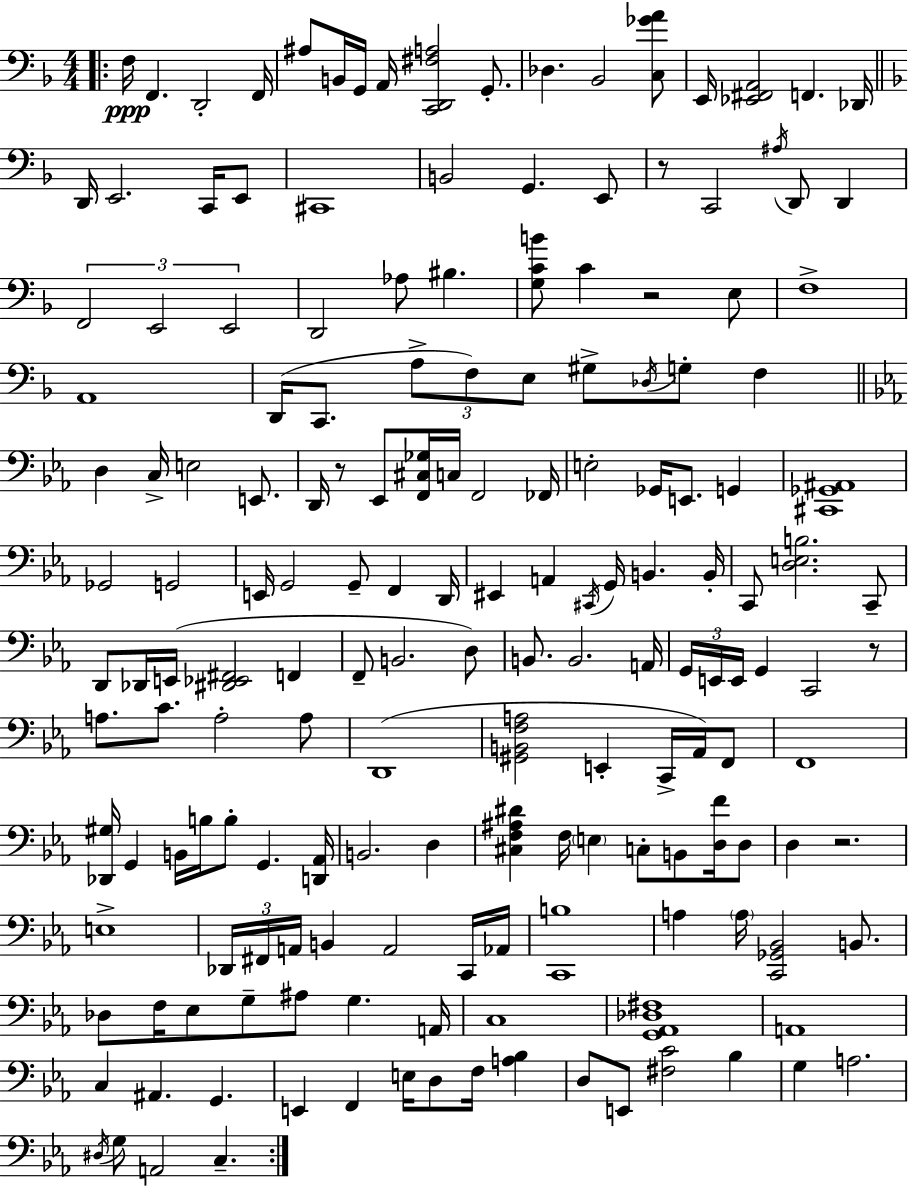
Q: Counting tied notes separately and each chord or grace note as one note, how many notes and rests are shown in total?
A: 171